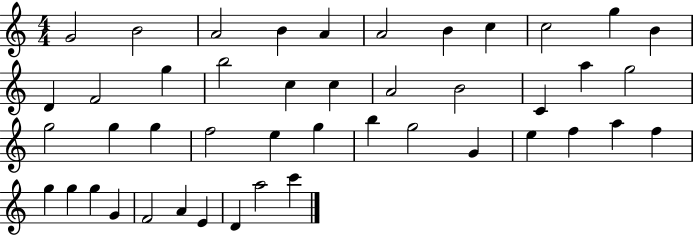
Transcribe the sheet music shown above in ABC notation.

X:1
T:
M:4/4
L:1/8
K:C
G4 B4 | A4 B2 A2 | A4 B2 c2 | c4 g2 B2 |
D2 F4 g2 | b4 c2 c2 | A4 B4 | C2 a2 g4 |
g4 g2 g2 | f4 e2 g2 | b2 g4 G2 | e2 f2 a2 f2 |
g2 g2 g2 G2 | F4 A2 E2 | D2 a4 c'2 |]